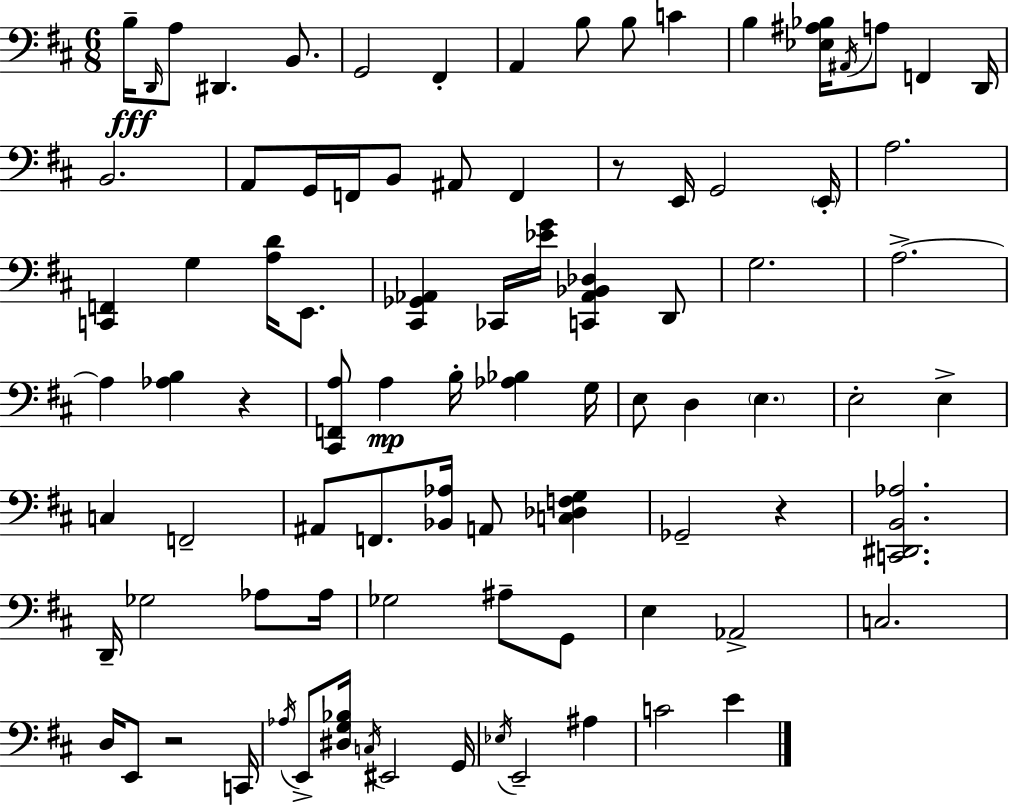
{
  \clef bass
  \numericTimeSignature
  \time 6/8
  \key d \major
  b16--\fff \grace { d,16 } a8 dis,4. b,8. | g,2 fis,4-. | a,4 b8 b8 c'4 | b4 <ees ais bes>16 \acciaccatura { ais,16 } a8 f,4 d,16 | \break b,2. | a,8 g,16 f,16 b,8 ais,8 f,4 | r8 e,16 g,2 \parenthesize e,16-. | a2. | \break <c, f,>4 g4 <a d'>16 e,8. | <cis, ges, aes,>4 ces,16 <ees' g'>16 <c, aes, bes, des>4 d,8 | g2. | a2.->~ | \break a4 <aes b>4 r4 | <cis, f, a>8 a4\mp b16-. <aes bes>4 g16 | e8 d4 \parenthesize e4. | e2-. e4-> | \break c4 f,2-- | ais,8 f,8. <bes, aes>16 a,8 <c des f g>4 | ges,2-- r4 | <c, dis, b, aes>2. | \break d,16-- ges2 aes8 aes16 | ges2 ais8-- g,8 | e4 aes,2-> | c2. | \break d16 e,8 r2 c,16 | \acciaccatura { aes16 } e,8-> <dis g bes>16 \acciaccatura { c16 } eis,2 g,16 | \acciaccatura { ees16 } e,2-- ais4 | c'2 e'4 | \break \bar "|."
}